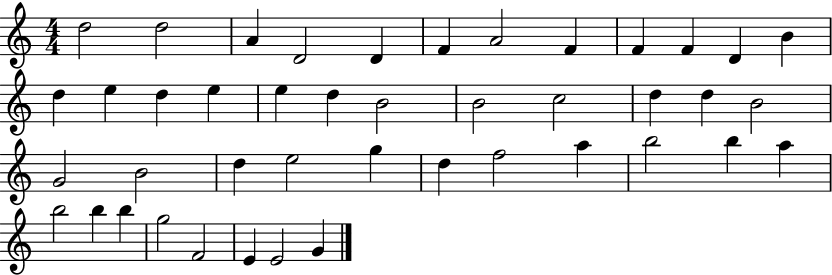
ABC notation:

X:1
T:
M:4/4
L:1/8
K:C
d4 d4 | A2 D4 D2 | F2 A4 F2 | F2 F2 D2 B2 |
d2 e2 d2 e2 | e2 d2 B4 | B4 c4 | d2 d2 B4 |
G4 B4 | d2 e4 g2 | d2 f4 a2 | b4 b2 a2 |
b4 b2 b2 | g4 F4 | E2 E4 G2 |]